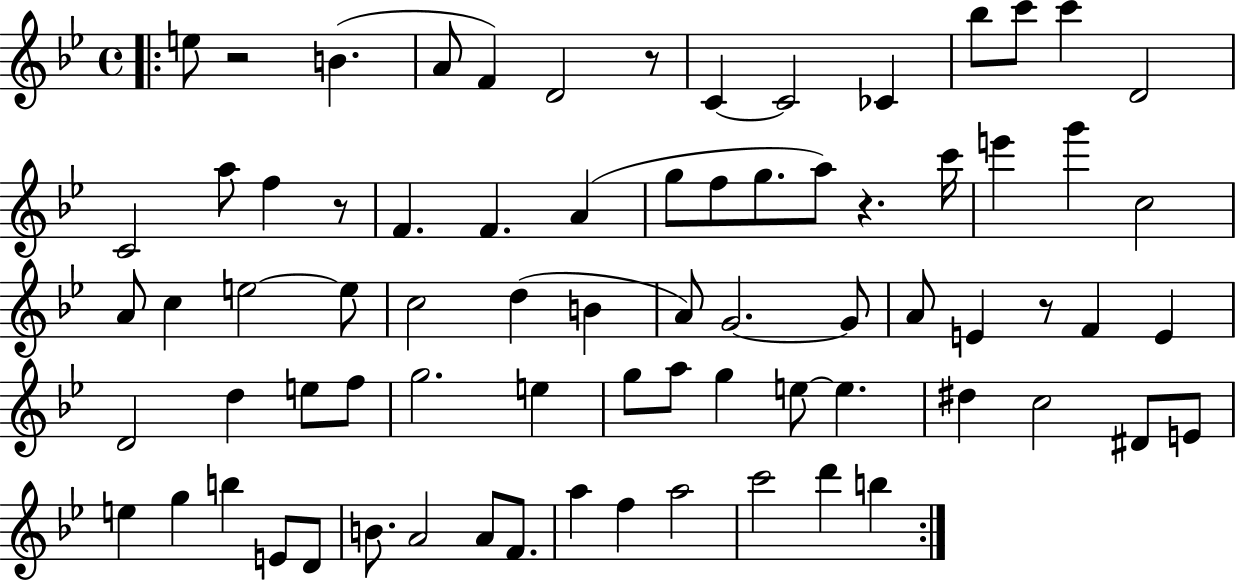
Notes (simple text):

E5/e R/h B4/q. A4/e F4/q D4/h R/e C4/q C4/h Cb4/q Bb5/e C6/e C6/q D4/h C4/h A5/e F5/q R/e F4/q. F4/q. A4/q G5/e F5/e G5/e. A5/e R/q. C6/s E6/q G6/q C5/h A4/e C5/q E5/h E5/e C5/h D5/q B4/q A4/e G4/h. G4/e A4/e E4/q R/e F4/q E4/q D4/h D5/q E5/e F5/e G5/h. E5/q G5/e A5/e G5/q E5/e E5/q. D#5/q C5/h D#4/e E4/e E5/q G5/q B5/q E4/e D4/e B4/e. A4/h A4/e F4/e. A5/q F5/q A5/h C6/h D6/q B5/q